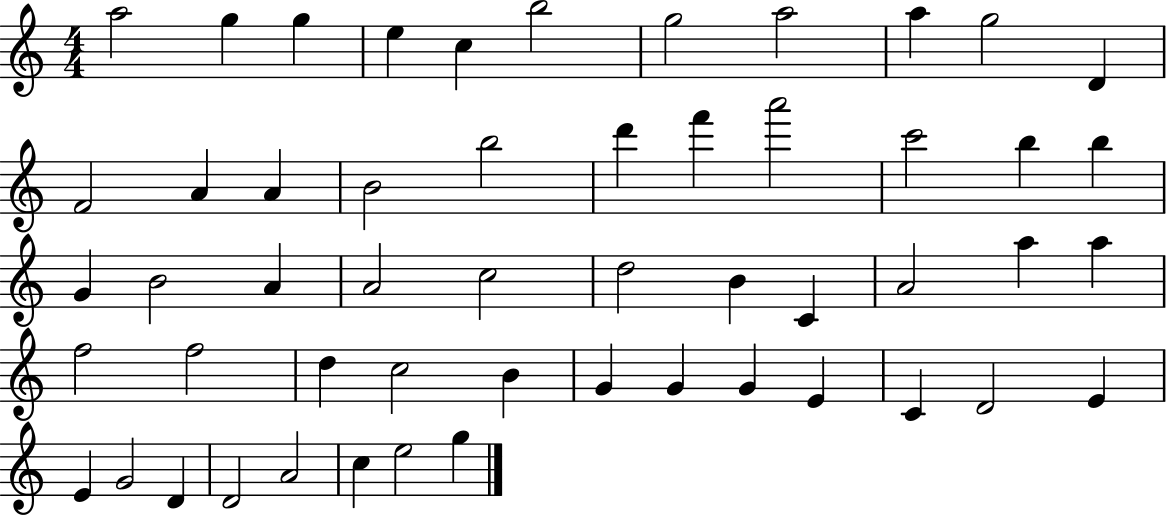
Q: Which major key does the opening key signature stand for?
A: C major